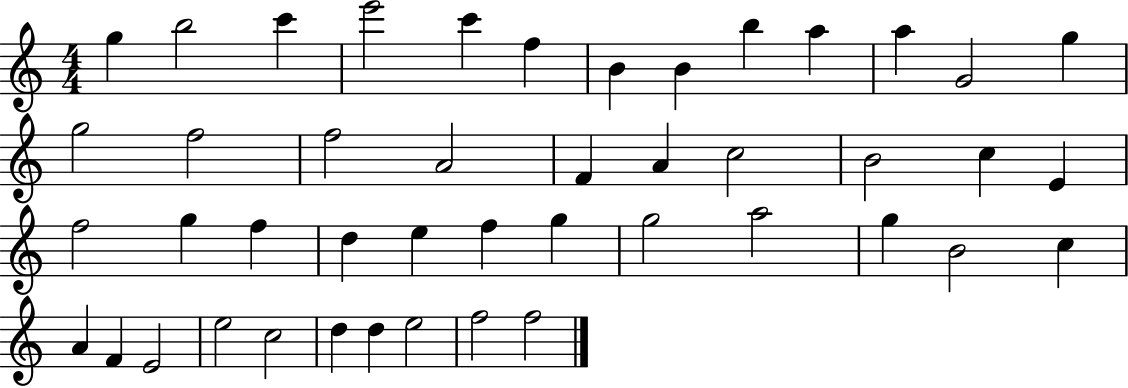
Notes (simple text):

G5/q B5/h C6/q E6/h C6/q F5/q B4/q B4/q B5/q A5/q A5/q G4/h G5/q G5/h F5/h F5/h A4/h F4/q A4/q C5/h B4/h C5/q E4/q F5/h G5/q F5/q D5/q E5/q F5/q G5/q G5/h A5/h G5/q B4/h C5/q A4/q F4/q E4/h E5/h C5/h D5/q D5/q E5/h F5/h F5/h